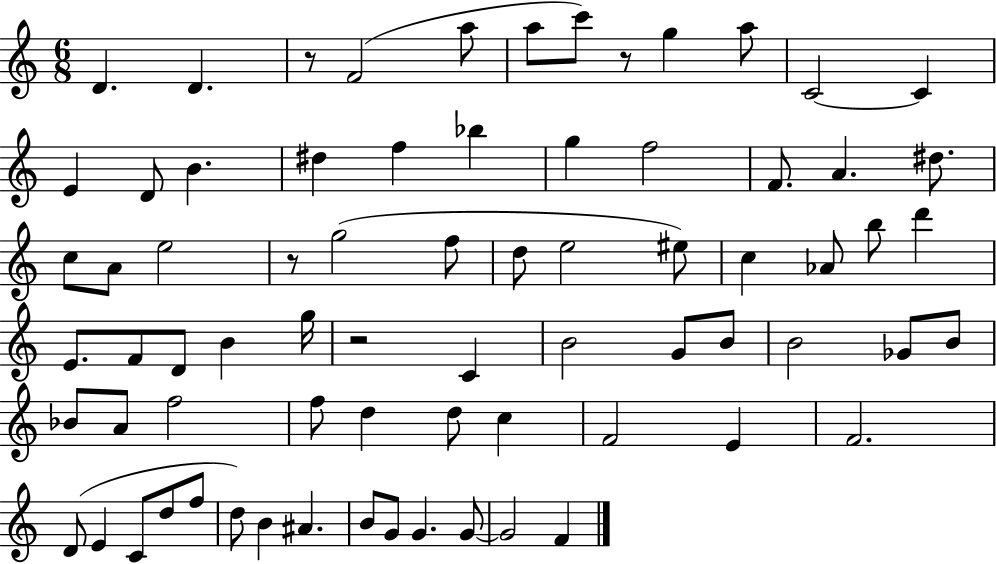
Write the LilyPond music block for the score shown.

{
  \clef treble
  \numericTimeSignature
  \time 6/8
  \key c \major
  d'4. d'4. | r8 f'2( a''8 | a''8 c'''8) r8 g''4 a''8 | c'2~ c'4 | \break e'4 d'8 b'4. | dis''4 f''4 bes''4 | g''4 f''2 | f'8. a'4. dis''8. | \break c''8 a'8 e''2 | r8 g''2( f''8 | d''8 e''2 eis''8) | c''4 aes'8 b''8 d'''4 | \break e'8. f'8 d'8 b'4 g''16 | r2 c'4 | b'2 g'8 b'8 | b'2 ges'8 b'8 | \break bes'8 a'8 f''2 | f''8 d''4 d''8 c''4 | f'2 e'4 | f'2. | \break d'8( e'4 c'8 d''8 f''8 | d''8) b'4 ais'4. | b'8 g'8 g'4. g'8~ | g'2 f'4 | \break \bar "|."
}